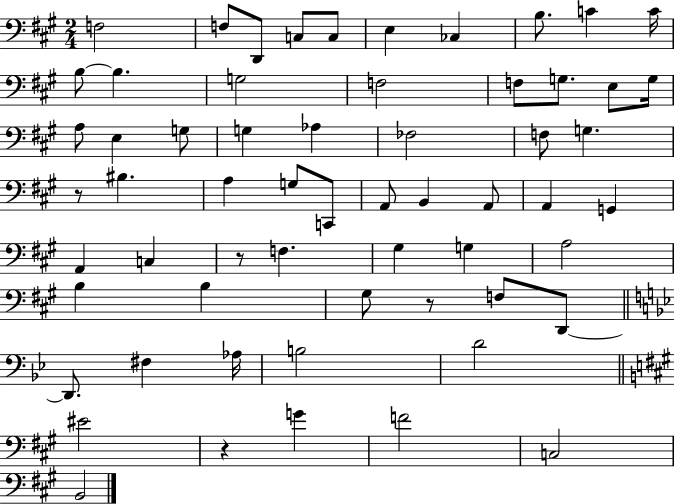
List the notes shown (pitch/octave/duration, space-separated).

F3/h F3/e D2/e C3/e C3/e E3/q Cb3/q B3/e. C4/q C4/s B3/e B3/q. G3/h F3/h F3/e G3/e. E3/e G3/s A3/e E3/q G3/e G3/q Ab3/q Fb3/h F3/e G3/q. R/e B#3/q. A3/q G3/e C2/e A2/e B2/q A2/e A2/q G2/q A2/q C3/q R/e F3/q. G#3/q G3/q A3/h B3/q B3/q G#3/e R/e F3/e D2/e D2/e. F#3/q Ab3/s B3/h D4/h E#4/h R/q G4/q F4/h C3/h B2/h